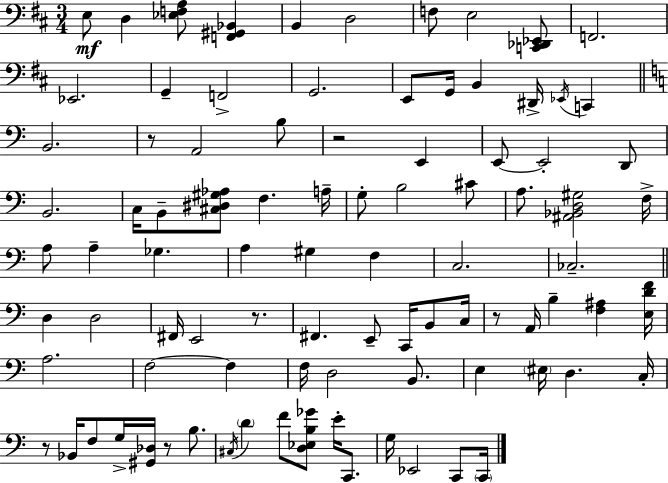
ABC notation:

X:1
T:
M:3/4
L:1/8
K:D clef=bass
!mf!E, D,2 [_E,=F,A,] [=F,,^G,,_B,,]2 | B,,2 D,4 | =F, E,4 [=C,,_D,,_E,,] | =F,,6 |
_E,,6 | !tenuto!G,,2 !accent!=F,,4 | G,,6 | E,, G,,/2 B,,2 !accent!^D,,/2 {/_E,,/2} =C,,2 ||
K:Am clef=bass
B,,6 | z A,,4 B, | z4 E,,2 | E,,- .E,,4 D,, |
B,,6 | C,/2 !tenuto!B,, [^C,^D,^G,_A,] F,3 !tenuto!=A,/2 | .G, B,4 ^C | A,3/2 [^A,,_B,,D,^G,]4 !accent!F,/2 |
A, !tenuto!A,2 _G,3 | A,2 ^G,2 F,2 | C,6 | !tenuto!_C,6 ||
K:C clef=bass
D,2 D,4 | ^F,,/2 E,,4 z3/2 | ^F,,3 !tenuto!E,, C,,/2 B,, C,/2 | z A,,/2 !tenuto!B,2 [F,^A,]2 [E,DF]/2 |
A,6 | F,4- F,2 | F,/2 D,4 B,,3/2 | E,2 ^E,/2 D,3 .C,/2 |
z _B,,/2 F, !accent!G,/2 [^G,,_D,]/2 z =B,3/2 | {/^C,/2} D2 F [D,_E,B,_G] .=E/2 =C,,3/2 | G,/2 _E,,4 C,, C,,/2 |]